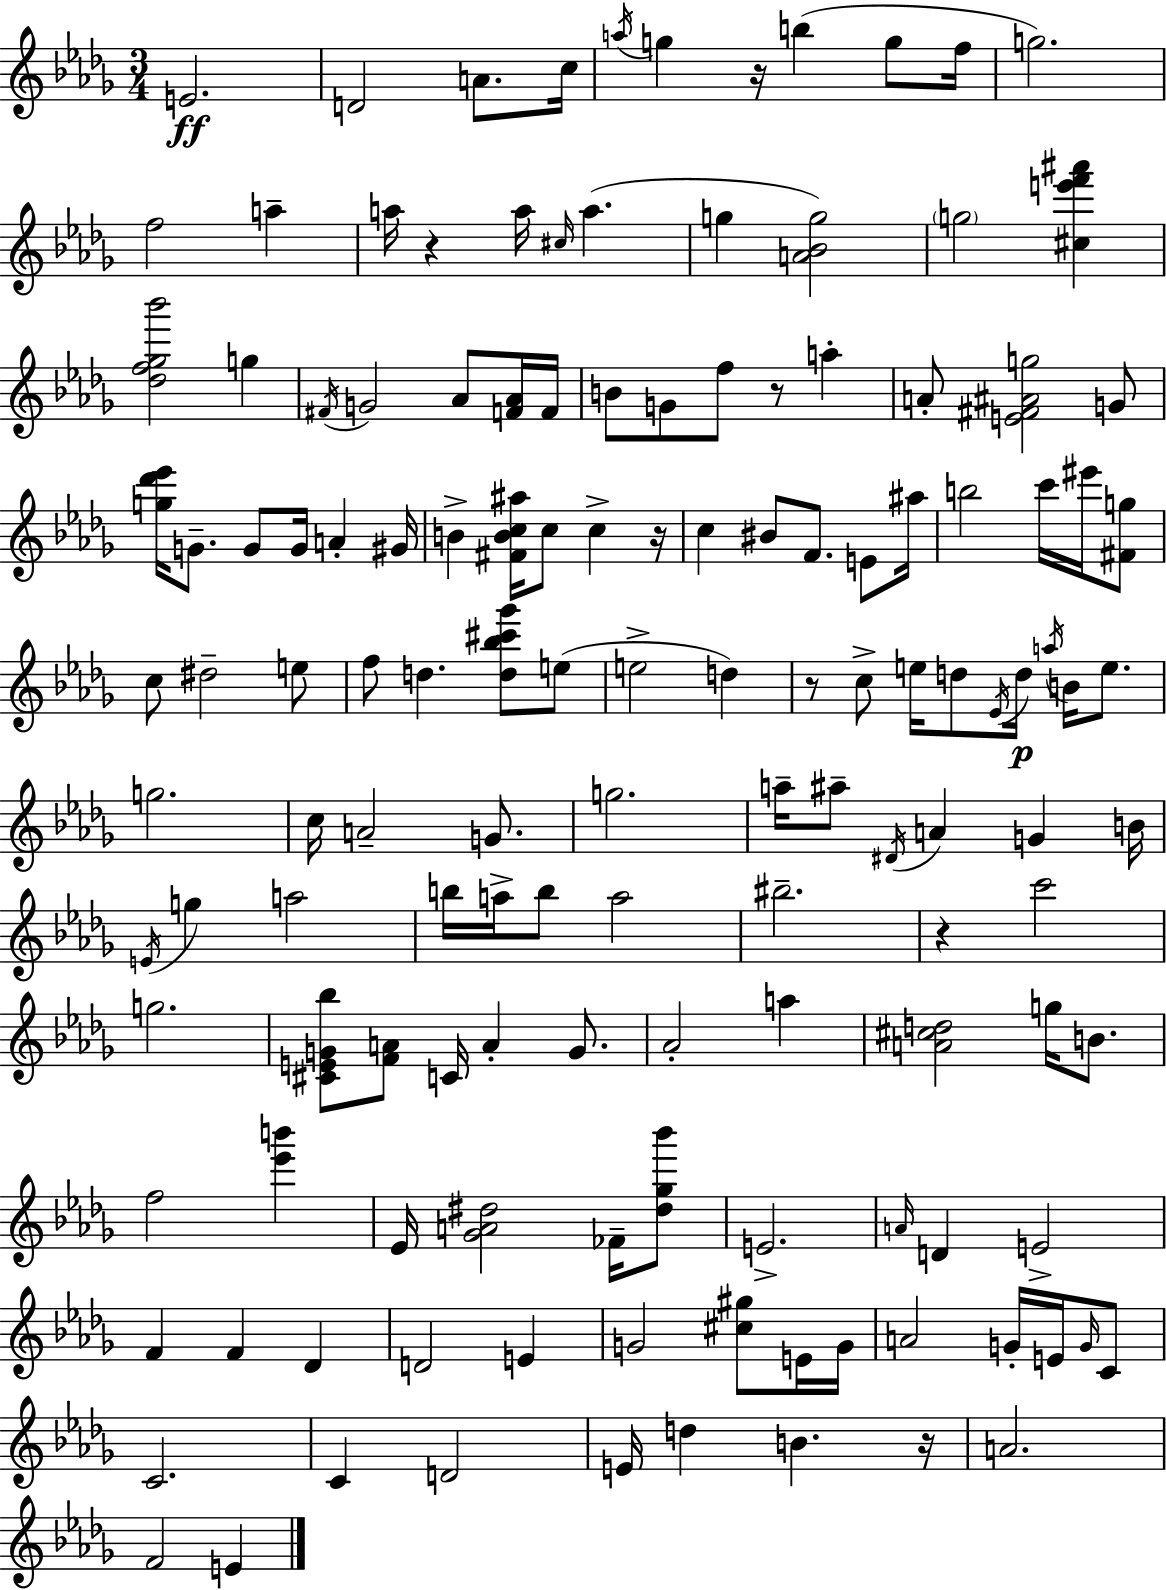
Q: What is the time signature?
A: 3/4